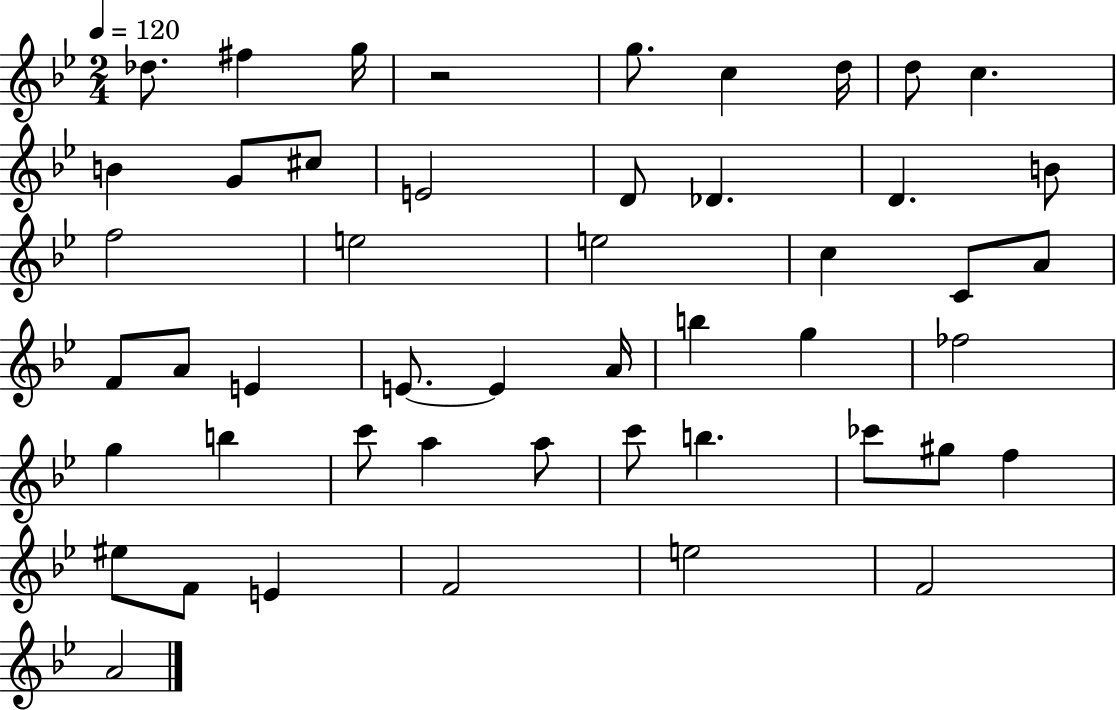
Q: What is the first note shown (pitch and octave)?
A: Db5